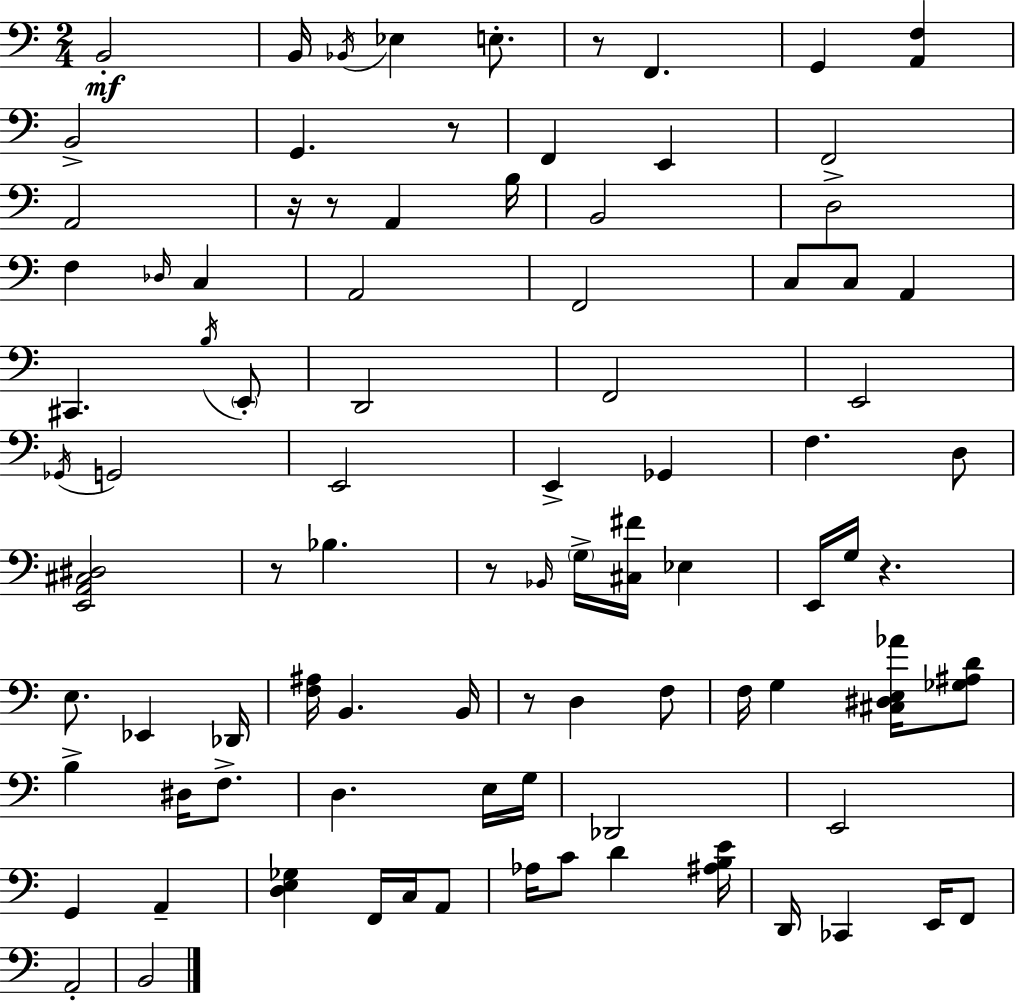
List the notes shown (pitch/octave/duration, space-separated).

B2/h B2/s {Bb2/s} Eb3/q E3/e. R/e F2/q. G2/q [A2,F3]/q B2/h G2/q. R/e F2/q E2/q F2/h A2/h R/s R/e A2/q B3/s B2/h D3/h F3/q {Db3/s} C3/q A2/h F2/h C3/e C3/e A2/q C#2/q. {B3/s} E2/e D2/h F2/h E2/h {Gb2/s} G2/h E2/h E2/q Gb2/q F3/q. D3/e [E2,A2,C#3,D#3]/h R/e Bb3/q. R/e {Bb2/s} G3/s [C#3,F#4]/s Eb3/q E2/s G3/s R/q. E3/e. Eb2/q Db2/s [F3,A#3]/s B2/q. B2/s R/e D3/q F3/e F3/s G3/q [C#3,D#3,E3,Ab4]/s [Gb3,A#3,D4]/e B3/q D#3/s F3/e. D3/q. E3/s G3/s Db2/h E2/h G2/q A2/q [D3,E3,Gb3]/q F2/s C3/s A2/e Ab3/s C4/e D4/q [A#3,B3,E4]/s D2/s Cb2/q E2/s F2/e A2/h B2/h